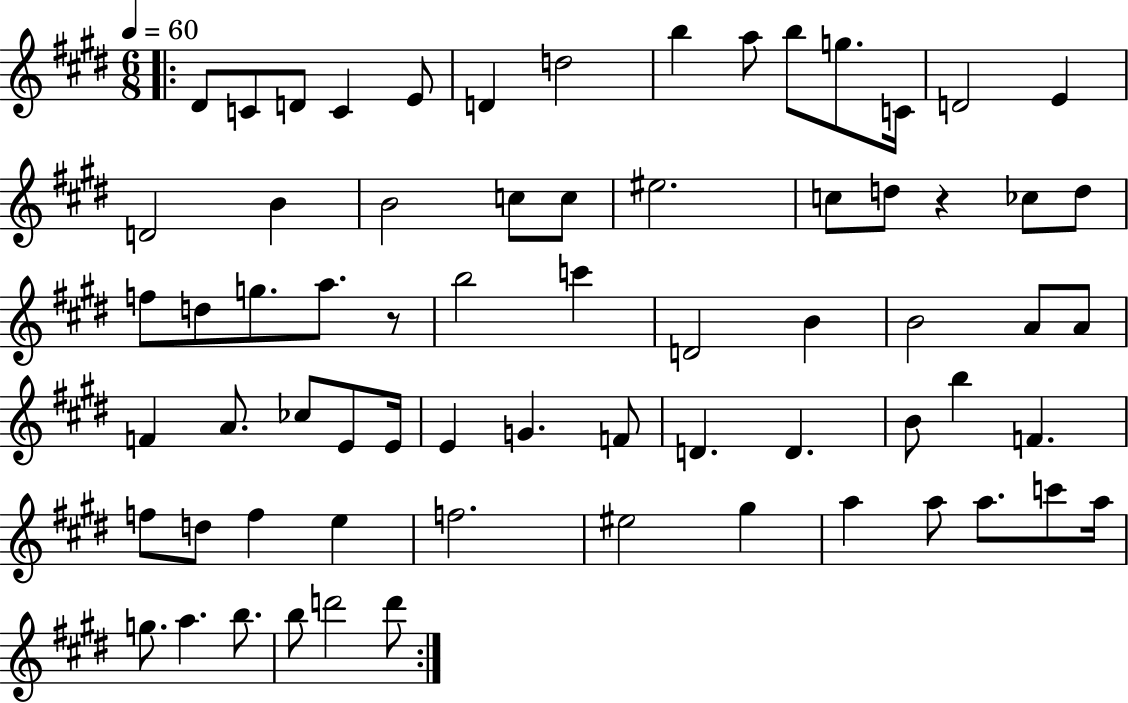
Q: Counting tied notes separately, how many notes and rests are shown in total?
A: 68